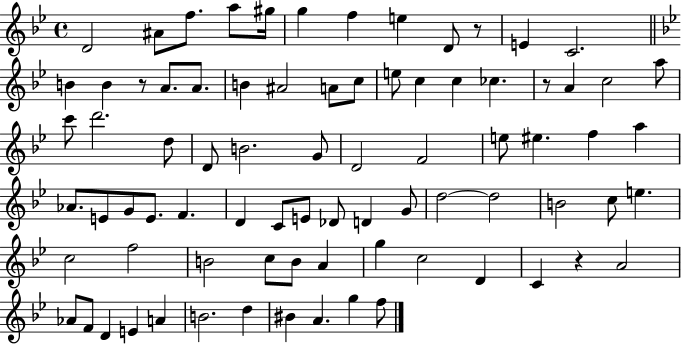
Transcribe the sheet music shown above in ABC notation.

X:1
T:
M:C
L:1/8
K:Bb
D4 ^A f3/2 =a ^g/2 | g2 f2 =e2 D z | =E2 C6 ||
K:Gm
=B2 =B2 z A3/2 A3/2 | =B2 ^A4 =A c | =e c2 c2 _c3 | z A2 c4 a |
c' d'6 d | D =B6 G | D4 F4 | =e ^e3 f2 a2 |
_A3/2 =E G =E3/2 F3 | D2 C =E _D =D2 G | d4- d4 | =B4 c =e3 |
c4 f4 | =B4 c =B A2 | g2 c4 D2 | C2 z2 A4 |
_A F D2 =E2 =A2 | =B6 d2 | ^B2 A3 g2 f |]